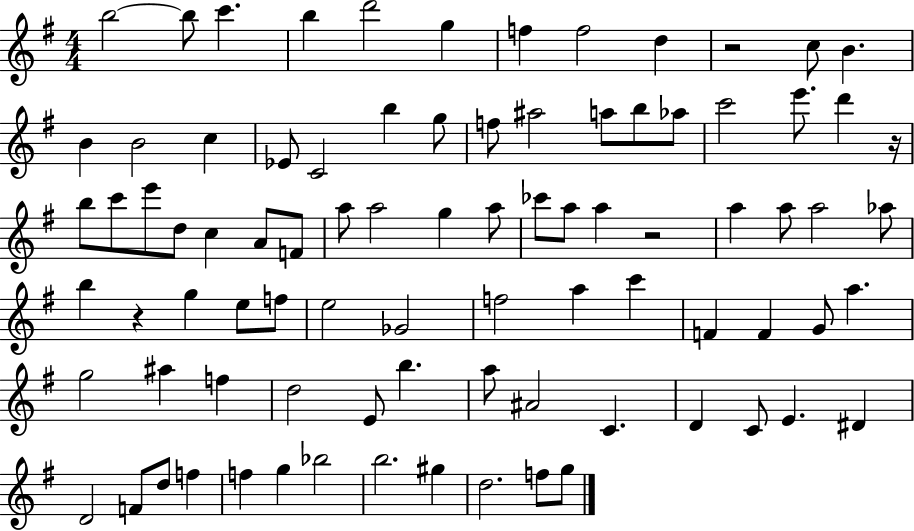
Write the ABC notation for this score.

X:1
T:
M:4/4
L:1/8
K:G
b4- b c'3 | b2 d'4 g2 | =f2 =f4 d2 | z4 c B3 |
B2 B4 c2 | _E C4 b2 g | =f ^a4 =a b _a | c'4 e'3/2 d'2 z/2 |
b c' e' d c2 A =F | a a4 g2 a | _c' a a2 z4 | a2 a a4 _a |
b2 z2 g2 e =f | e4 _G4 | =f4 a2 c'2 | =F2 =F2 G a3 |
g4 ^a2 =f2 | d4 E b3 | a ^A4 C3 | D2 C E3 ^D2 |
D4 =F d =f2 | =f2 g2 _b4 | b6 ^g2 | d6 =f g |]